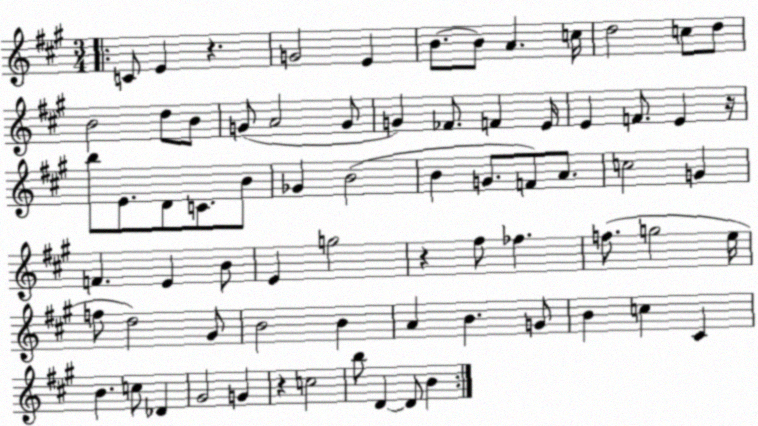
X:1
T:
M:3/4
L:1/8
K:A
|: =C E2 z3 | =G4 E2 | B3/2- B A3 =c/2 | d4 =c d |
B4 d B | (=G A4 =G | =G2) _F3/2 =F2 E/2 | E2 =F3/2 E2 z/2 |
b E3/2 D =C3/2 B | _G2 (B4 | B2 =G3/2 =F) A3/2 | =c4 =G2 |
=F3 E2 B | E2 =g4 | z2 f _f3 | (=f3/2 =g4 e/2 |
=f d4) G | B4 B2 | A2 B3 =G | B2 =c2 ^C2 |
B3 =c _D2 | G4 =G2 | z2 =c4 | b D2- D B2 :|